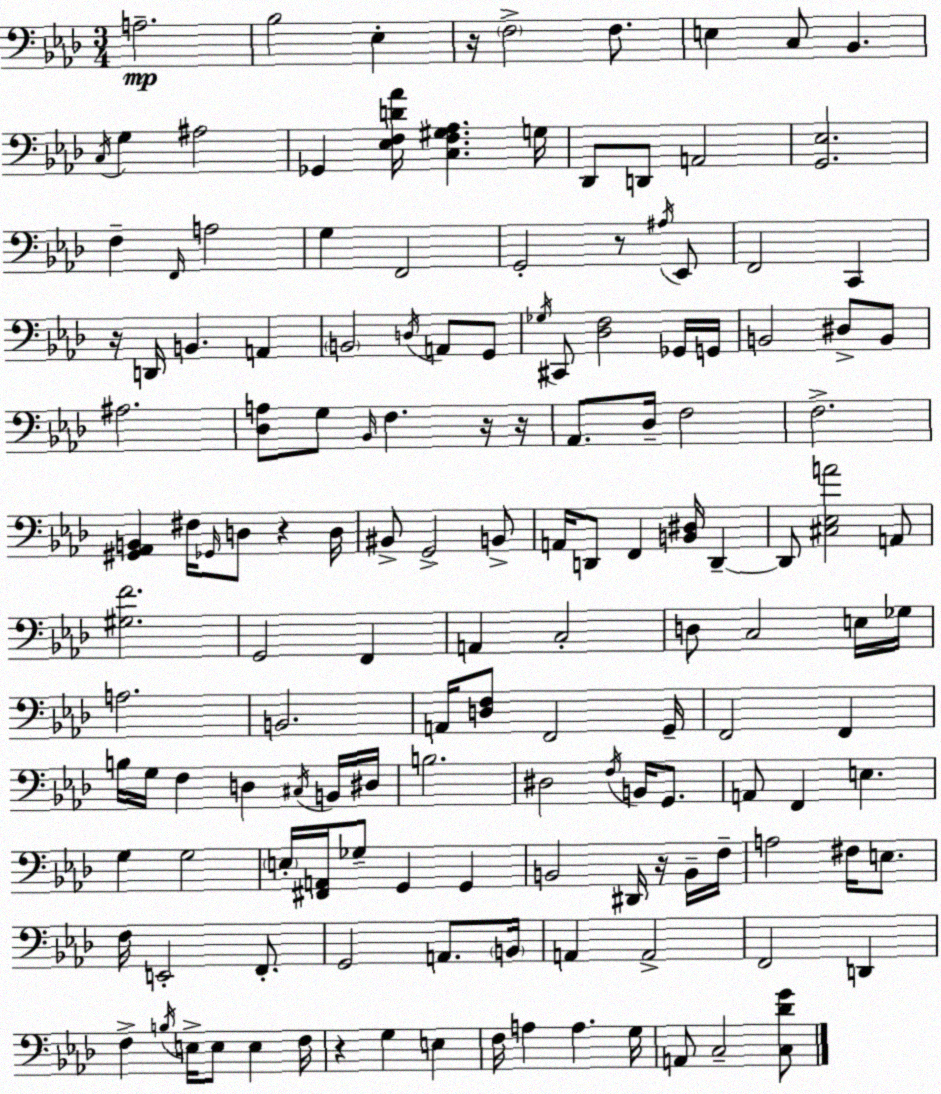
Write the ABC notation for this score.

X:1
T:
M:3/4
L:1/8
K:Ab clef=bass
!mp!!tenuto!=A,6 | B,4 .E,2 | z/2 !accent!F,4 F,3/2 | =E,2 C, B,,3 |
{/C,/2} G,2 ^A,4 | _G,,2 [E,F,=DA]/2 [C,F,^G,A,]3 =G,/2 | D,, =D,, =A,,4 | [G,,E,]6 |
!tenuto!F,2 {F,,/2} =A,4 | G,2 F,,4 | .G,,4 z {/^A,/2} E,, | F,,4 C,,2 |
z/2 =D,,/2 =B,,3 =A,,2 | =B,,4 {/=D,/2} =A,, G,, | {/_G,/2} ^C,, [D,F,]4 _G,,/2 =G,,/2 | =B,,4 !accent!^D, =B,, |
^A,6 | [D,=A,] G, {B,,/2} F,3 z/2 z/2 | A,,3/2 !tenuto!D,/2 F,4 | !accent!F,6 |
[^G,,A,,=B,,]2 ^F,/2 {_G,,/2} =D, z2 =D,/2 | !accent!^B,, !accent!G,,4 !accent!=B,, | =A,,/2 =D,, F,,2 [=B,,^D,]/2 !tenuto!=D,,2- | =D,, [^C,E,=A]4 =A,, |
[^G,F]6 | G,,4 F,,2 | =A,,2 .C,4 | =D, C,4 =E,/2 _G,/2 |
=A,6 | =B,,6 | =A,,/2 [=D,F,] F,,4 !tenuto!G,,/2 | F,,4 F,,2 |
=B,/2 G,/2 F,2 =D,2 {/^C,/2} =B,,/2 ^D,/2 | =B,6 | ^D,4 {/F,/2} =B,,/2 G,,3/2 | =A,, F,,2 =E,3 |
G,2 G,4 | .=E,/2 [^F,,=A,,]/2 !tenuto!_G, =G,,2 =G,,2 | =B,,4 ^D,,/2 z/2 !tenuto!=B,,/2 !tenuto!F,/2 | =A,4 ^F,/2 =E,3/2 |
F,/2 .=E,,4 .F,,3/2 | G,,4 =A,,3/2 =B,,/2 | =A,,2 !accent!=A,,4 | F,,4 =D,,2 |
!accent!F,2 {/=B,/2} !accent!=E,/2 =E, =E,2 F,/2 | z2 G,2 =E,2 | F,/2 =A,2 =A,3 G,/2 | =A,, !tenuto!C,4 [C,DG] |]